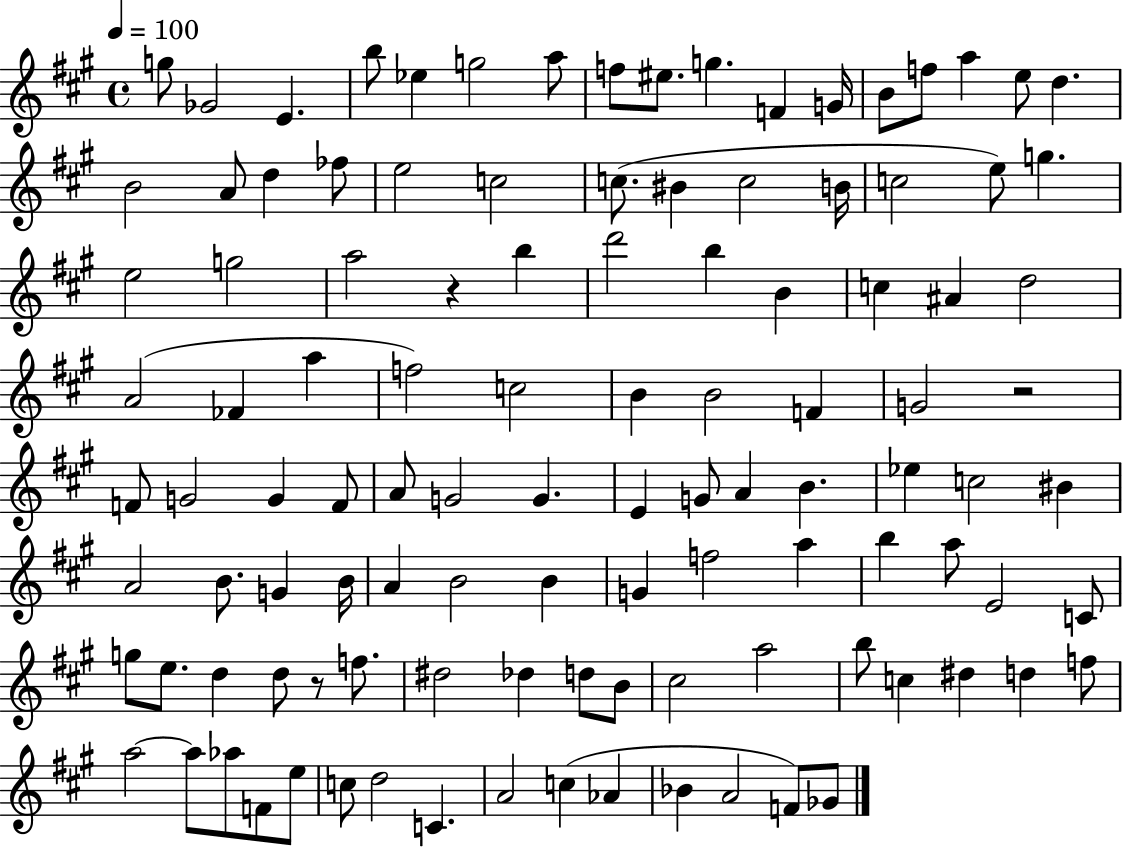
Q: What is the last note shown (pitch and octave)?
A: Gb4